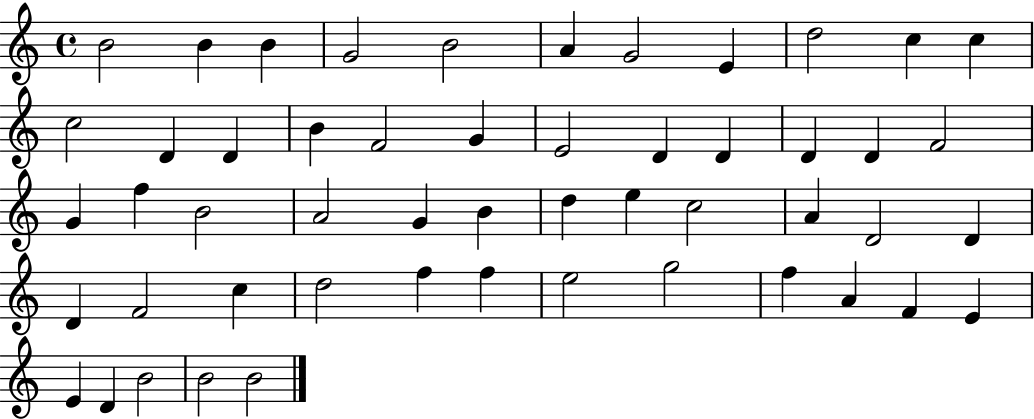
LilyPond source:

{
  \clef treble
  \time 4/4
  \defaultTimeSignature
  \key c \major
  b'2 b'4 b'4 | g'2 b'2 | a'4 g'2 e'4 | d''2 c''4 c''4 | \break c''2 d'4 d'4 | b'4 f'2 g'4 | e'2 d'4 d'4 | d'4 d'4 f'2 | \break g'4 f''4 b'2 | a'2 g'4 b'4 | d''4 e''4 c''2 | a'4 d'2 d'4 | \break d'4 f'2 c''4 | d''2 f''4 f''4 | e''2 g''2 | f''4 a'4 f'4 e'4 | \break e'4 d'4 b'2 | b'2 b'2 | \bar "|."
}